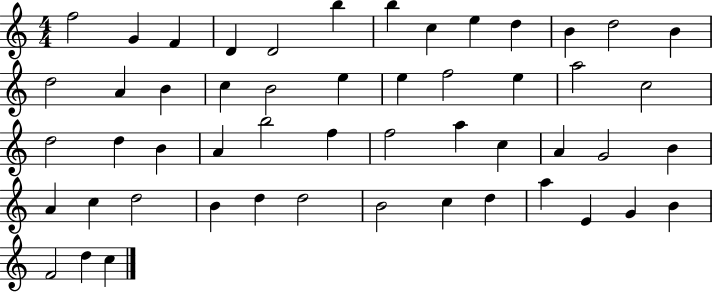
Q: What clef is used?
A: treble